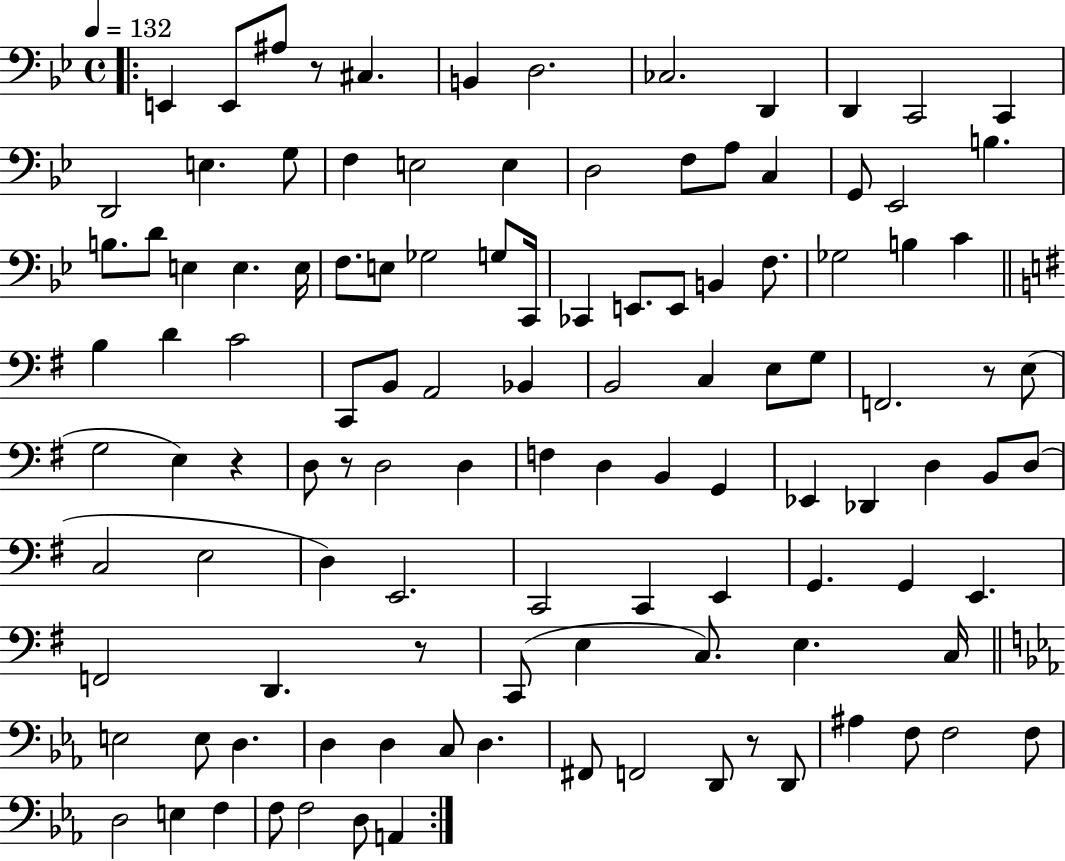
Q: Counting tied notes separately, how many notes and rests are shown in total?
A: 114